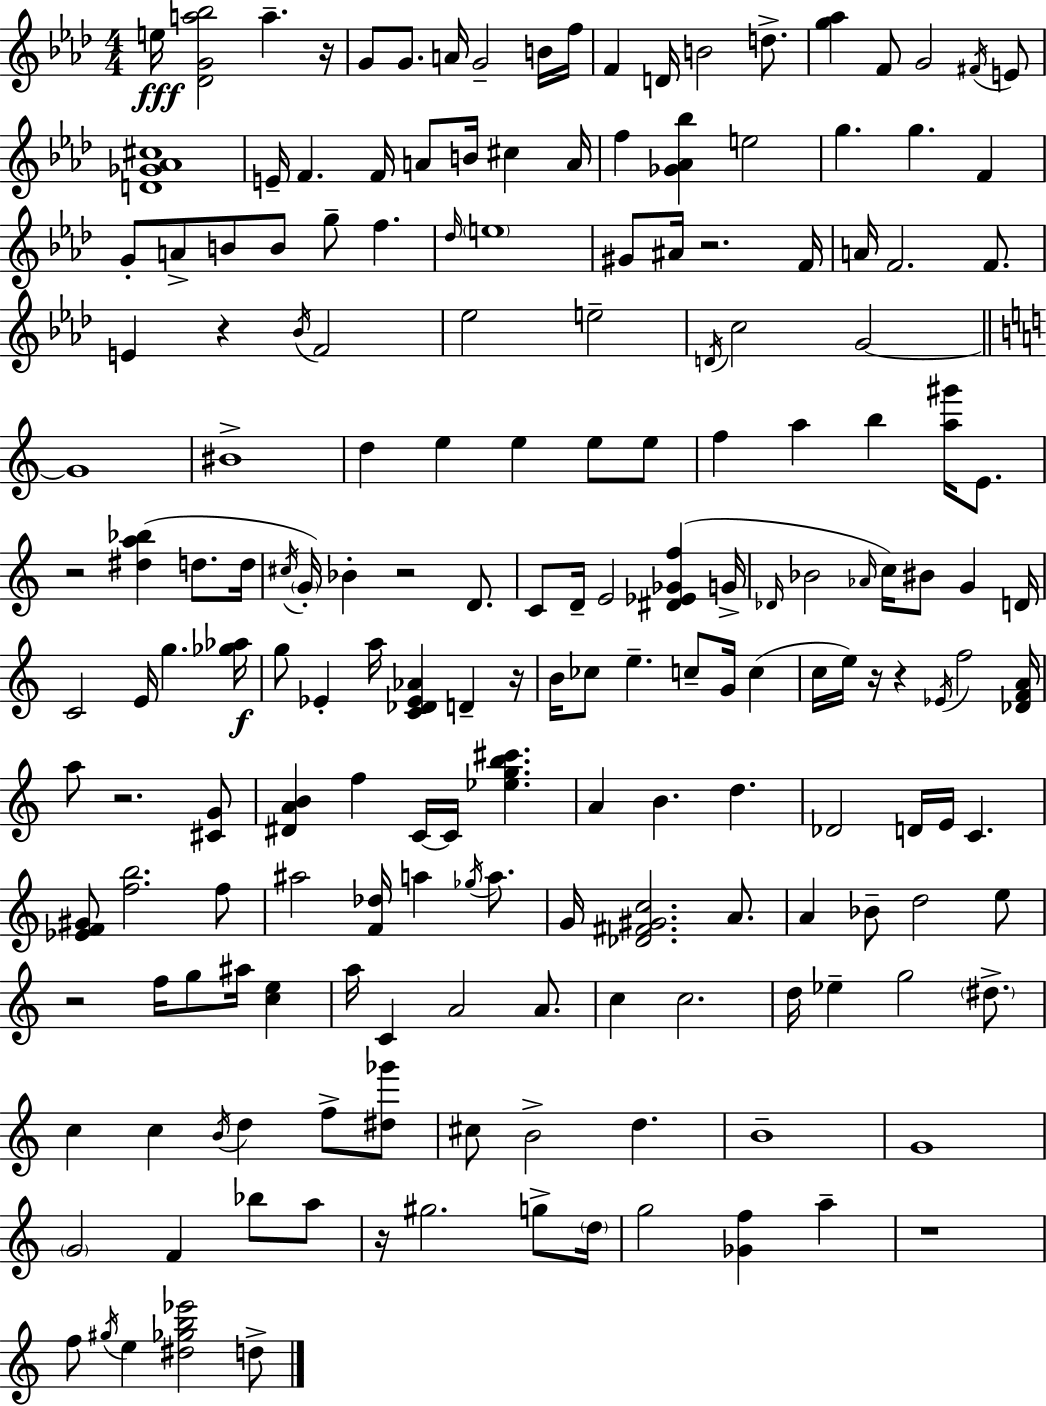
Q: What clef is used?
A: treble